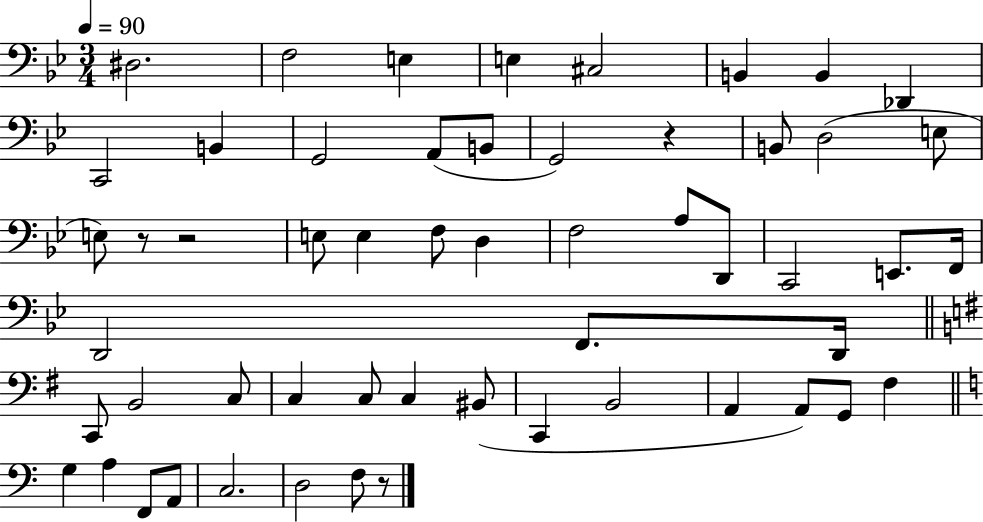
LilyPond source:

{
  \clef bass
  \numericTimeSignature
  \time 3/4
  \key bes \major
  \tempo 4 = 90
  dis2. | f2 e4 | e4 cis2 | b,4 b,4 des,4 | \break c,2 b,4 | g,2 a,8( b,8 | g,2) r4 | b,8 d2( e8 | \break e8) r8 r2 | e8 e4 f8 d4 | f2 a8 d,8 | c,2 e,8. f,16 | \break d,2 f,8. d,16 | \bar "||" \break \key g \major c,8 b,2 c8 | c4 c8 c4 bis,8( | c,4 b,2 | a,4 a,8) g,8 fis4 | \break \bar "||" \break \key c \major g4 a4 f,8 a,8 | c2. | d2 f8 r8 | \bar "|."
}